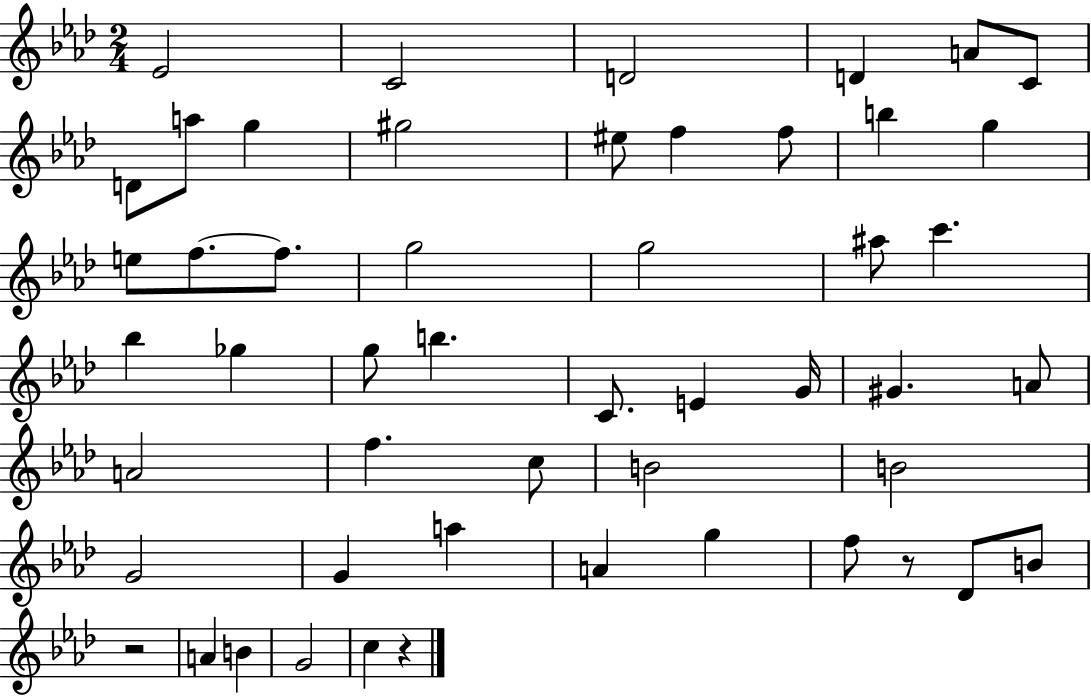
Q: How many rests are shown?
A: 3